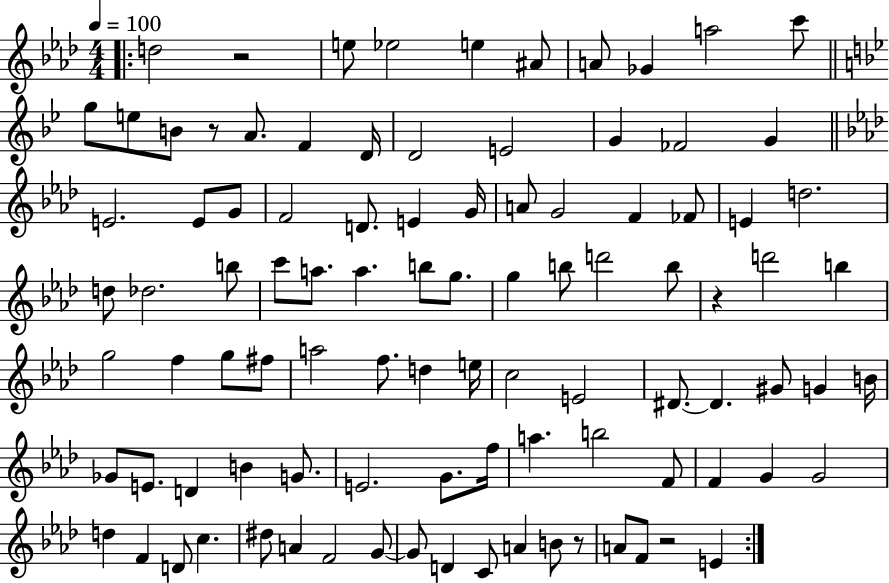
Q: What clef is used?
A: treble